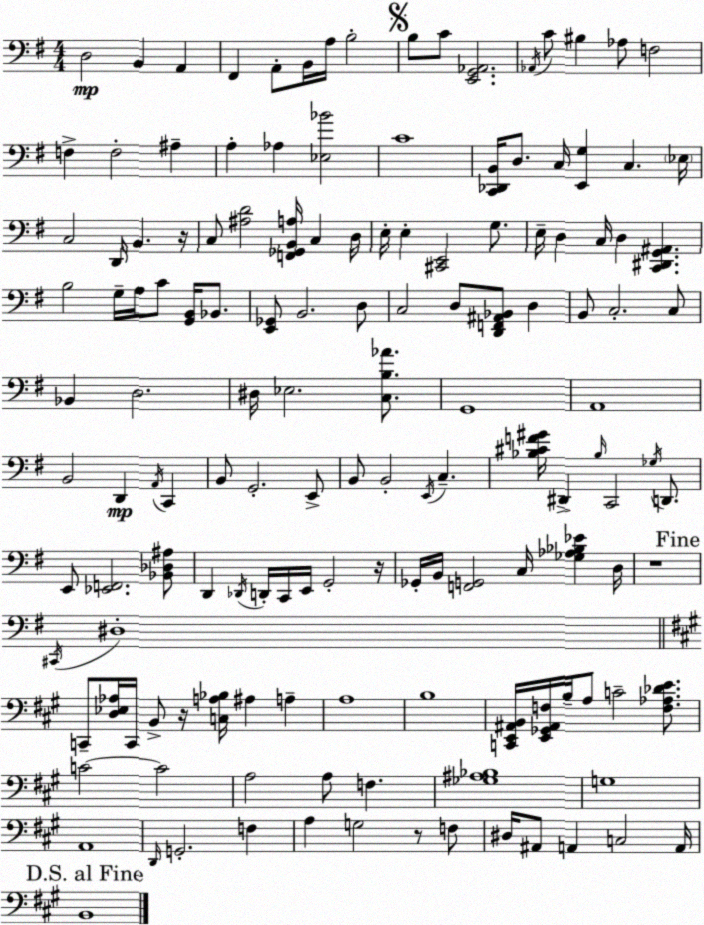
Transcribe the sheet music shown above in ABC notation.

X:1
T:
M:4/4
L:1/8
K:G clef=bass
!mp!D,4 B,,2 A,,2 | F,,2 .A,, B,,/2 A,/2 .B,4 !segno!| B, C [E,,G,,_A,,]6 | {/_A,,/2} C ^B,2 _A, =F,4 |
!accent!=F,2 .=F,4 !tenuto!^A,2 | .A,2 _A,2 [_E,_B]4 | C8 | [C,,_D,,B,,]/2 =D,3/2 C,/2 [E,,G,]2 C,3 _E,/2 |
C,4 D,,/2 B,,3 z/2 | C, [^A,D]4 [=F,,_G,,B,,=A,]/2 C,2 D,/2 | .E,/2 .E,2 [^C,,E,,]4 G,3/2 | !tenuto!E,/2 D,2 C,/2 D,2 [C,,^D,,G,,^A,,]3 |
B,4 !tenuto!G,/2 A,/2 C [G,,B,,]/2 _B,,3/2 | [E,,_G,,] B,,6 D, | C,4 D, [D,,=F,,^A,,_B,,] D,2 | B,, .C,6 C, |
_B,,2 D,6 | ^D,/2 _E,6 [C,B,_A]3/2 | G,,8 | A,,8 |
B,,4 !mp!D,,2 {/A,,/2} C,,2 | B,, .G,,6 !accent!E,, | B,, .B,,4 {/E,,/2} !tenuto!C,3 | [_B,^C=F^G]/2 !accent!^D,,2 {_B,/2} =C,,4 {/_G,/2} =D,,3/2 |
E,, [_E,,=F,,]6 [_B,,_D,^A,] | D,,2 {/_D,,/2} .=D,,/2 C,,/2 E,,/2 .G,,4 z/2 | ._G,,/2 B,,/2 [=F,,=G,,]4 C,/2 [_G,_A,_B,_E]2 D,/2 | z8 "^Fine"|
{/^C,,/2} .^D,8 ||
K:A clef=bass
!tenuto!=C,, [D,_E,_A,]/2 =C,,/2 !accent!B,, z/2 [=C,=A,_B,]/2 ^A,2 !tenuto!=A,2 | A,8 | B,8 | [=C,,E,,^A,,B,,]/2 [E,,_G,,^A,,=F,]/2 !tenuto!B,/2 =A, !tenuto!=C4 [=F,_A,_DE]3/2 |
=C4- =C4 | A,4 A, =F,3 | [_G,^A,_B,]8 | =G,8 |
A,,8 | {D,,/2} .=G,,6 =F,2 | A,2 =G,4 z =F, | ^D,/2 ^A,, =A,,2 =C,4 =A,,/2 |
B,,8 "^D.S. al Fine"|]